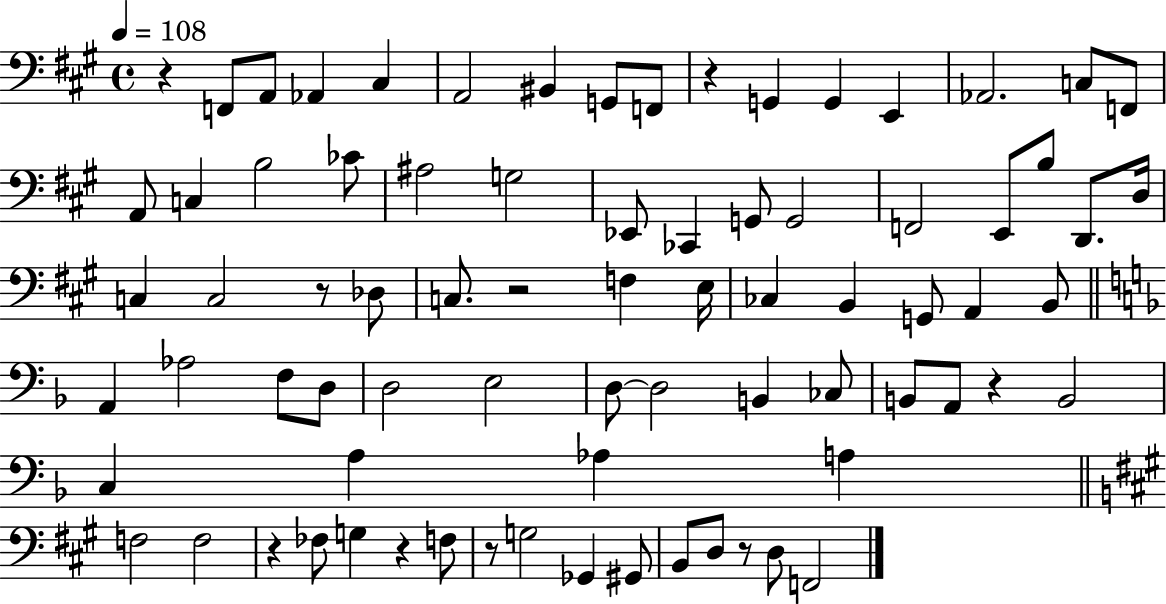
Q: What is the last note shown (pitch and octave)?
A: F2